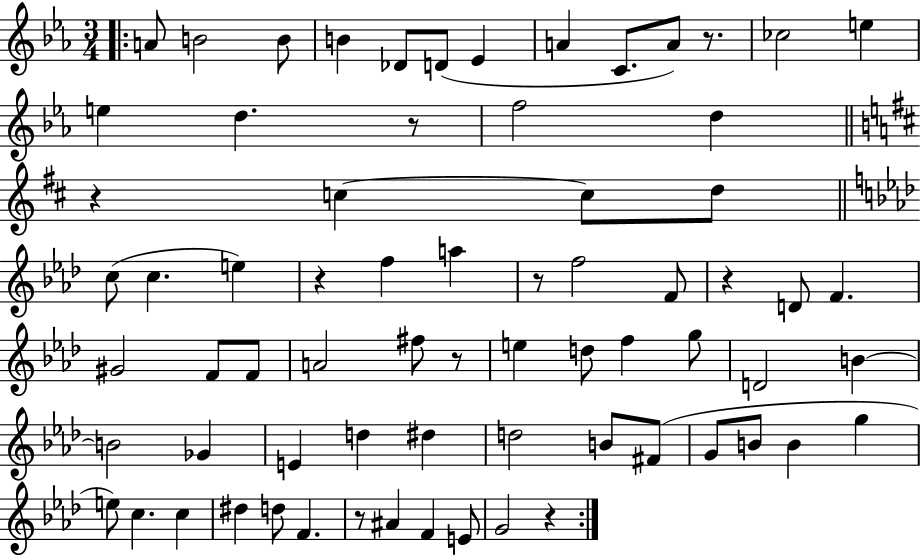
A4/e B4/h B4/e B4/q Db4/e D4/e Eb4/q A4/q C4/e. A4/e R/e. Cb5/h E5/q E5/q D5/q. R/e F5/h D5/q R/q C5/q C5/e D5/e C5/e C5/q. E5/q R/q F5/q A5/q R/e F5/h F4/e R/q D4/e F4/q. G#4/h F4/e F4/e A4/h F#5/e R/e E5/q D5/e F5/q G5/e D4/h B4/q B4/h Gb4/q E4/q D5/q D#5/q D5/h B4/e F#4/e G4/e B4/e B4/q G5/q E5/e C5/q. C5/q D#5/q D5/e F4/q. R/e A#4/q F4/q E4/e G4/h R/q